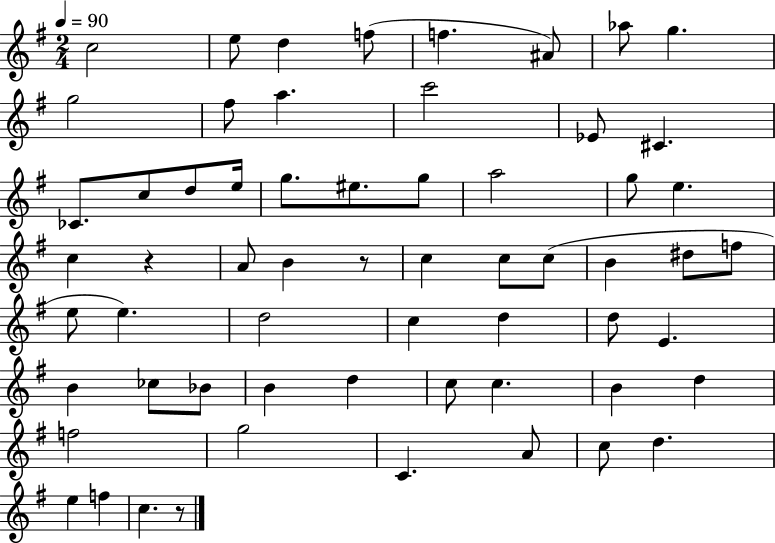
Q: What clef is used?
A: treble